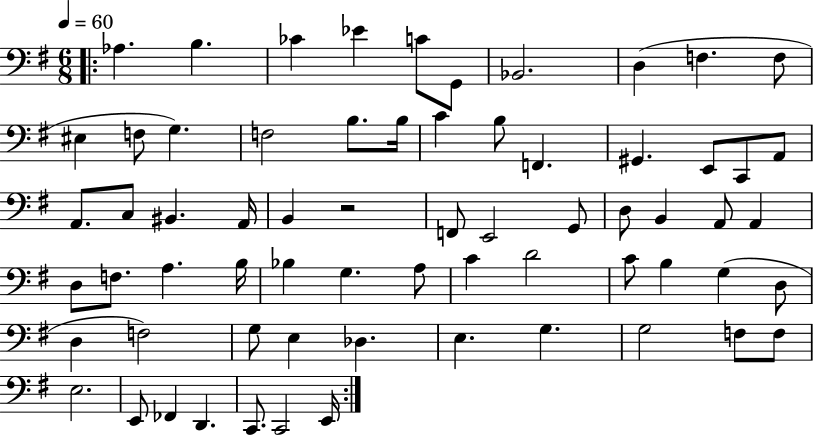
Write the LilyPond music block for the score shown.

{
  \clef bass
  \numericTimeSignature
  \time 6/8
  \key g \major
  \tempo 4 = 60
  \repeat volta 2 { \bar ".|:" aes4. b4. | ces'4 ees'4 c'8 g,8 | bes,2. | d4( f4. f8 | \break eis4 f8 g4.) | f2 b8. b16 | c'4 b8 f,4. | gis,4. e,8 c,8 a,8 | \break a,8. c8 bis,4. a,16 | b,4 r2 | f,8 e,2 g,8 | d8 b,4 a,8 a,4 | \break d8 f8. a4. b16 | bes4 g4. a8 | c'4 d'2 | c'8 b4 g4( d8 | \break d4 f2) | g8 e4 des4. | e4. g4. | g2 f8 f8 | \break e2. | e,8 fes,4 d,4. | c,8. c,2 e,16 | }
}